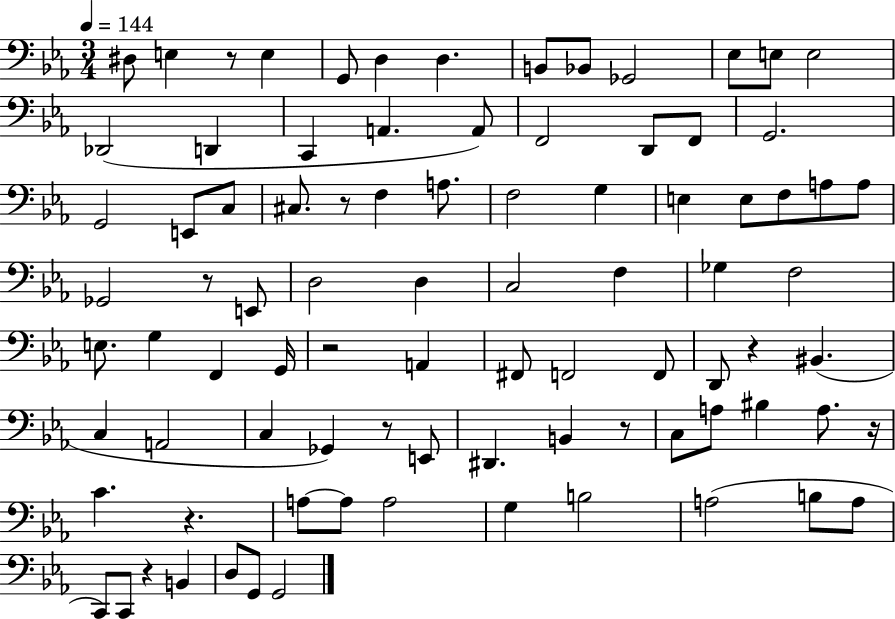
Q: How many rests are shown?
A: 10